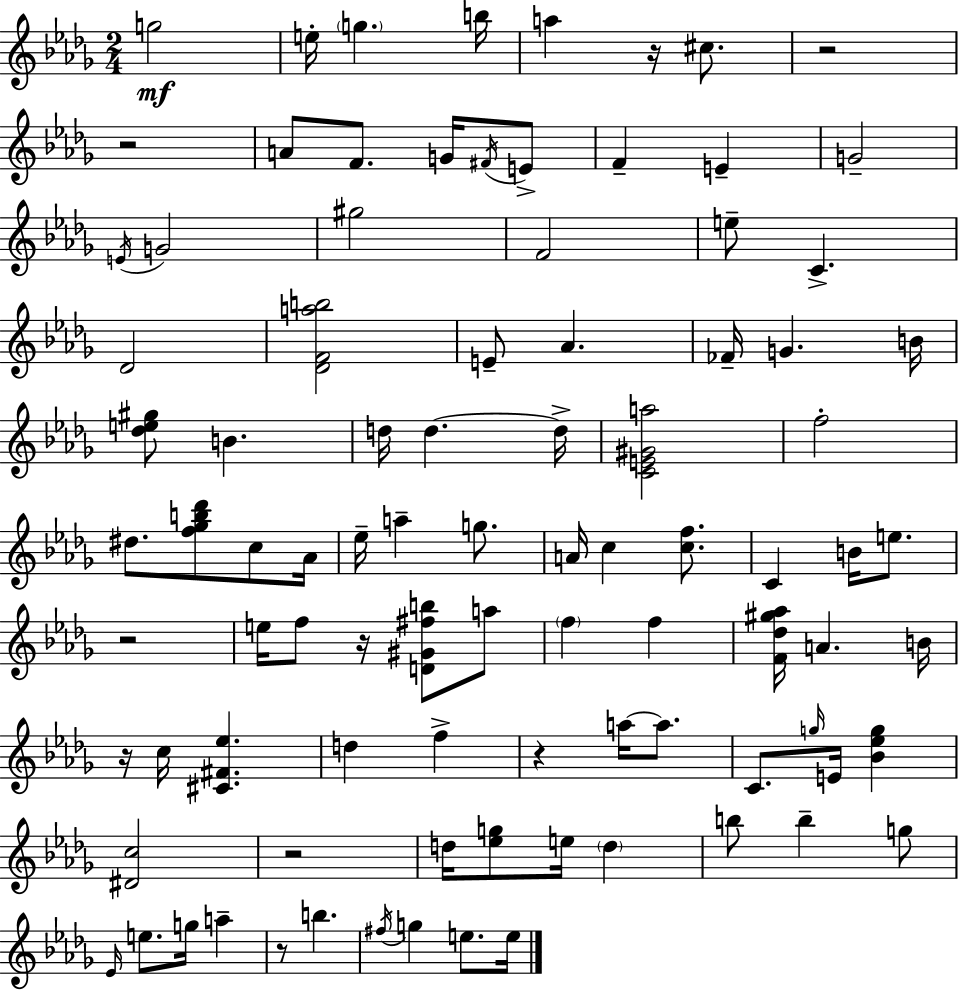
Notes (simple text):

G5/h E5/s G5/q. B5/s A5/q R/s C#5/e. R/h R/h A4/e F4/e. G4/s {F#4/s} E4/e F4/q E4/q G4/h {E4/s} G4/h G#5/h F4/h E5/e C4/q. Db4/h [Db4,F4,A5,B5]/h E4/e Ab4/q. Fb4/s G4/q. B4/s [Db5,E5,G#5]/e B4/q. D5/s D5/q. D5/s [C4,E4,G#4,A5]/h F5/h D#5/e. [F5,Gb5,B5,Db6]/e C5/e Ab4/s Eb5/s A5/q G5/e. A4/s C5/q [C5,F5]/e. C4/q B4/s E5/e. R/h E5/s F5/e R/s [D4,G#4,F#5,B5]/e A5/e F5/q F5/q [F4,Db5,G#5,Ab5]/s A4/q. B4/s R/s C5/s [C#4,F#4,Eb5]/q. D5/q F5/q R/q A5/s A5/e. C4/e. {G5/s} E4/s [Bb4,Eb5,G5]/q [D#4,C5]/h R/h D5/s [Eb5,G5]/e E5/s D5/q B5/e B5/q G5/e {Eb4/s} E5/e. G5/s A5/q R/e B5/q. {F#5/s} G5/q E5/e. E5/s